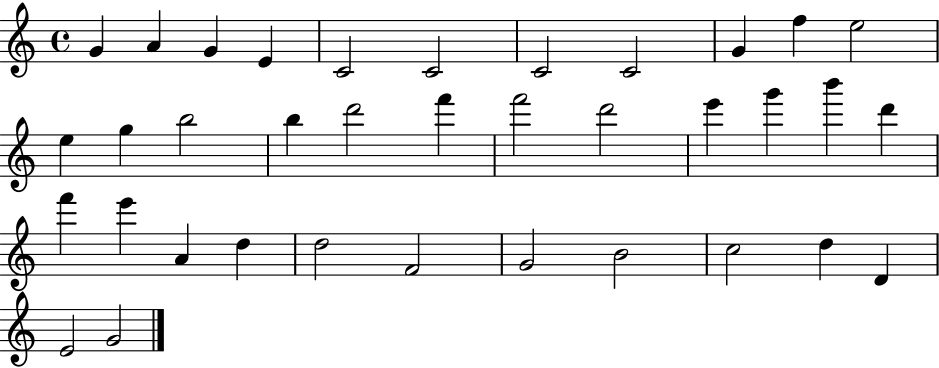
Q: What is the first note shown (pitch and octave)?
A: G4